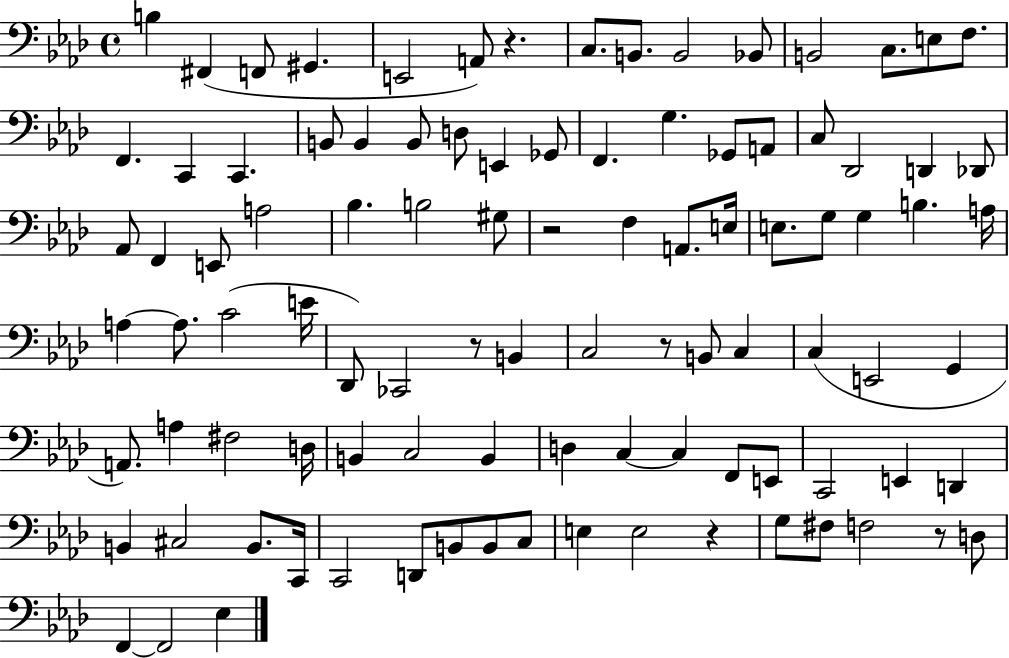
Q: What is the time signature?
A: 4/4